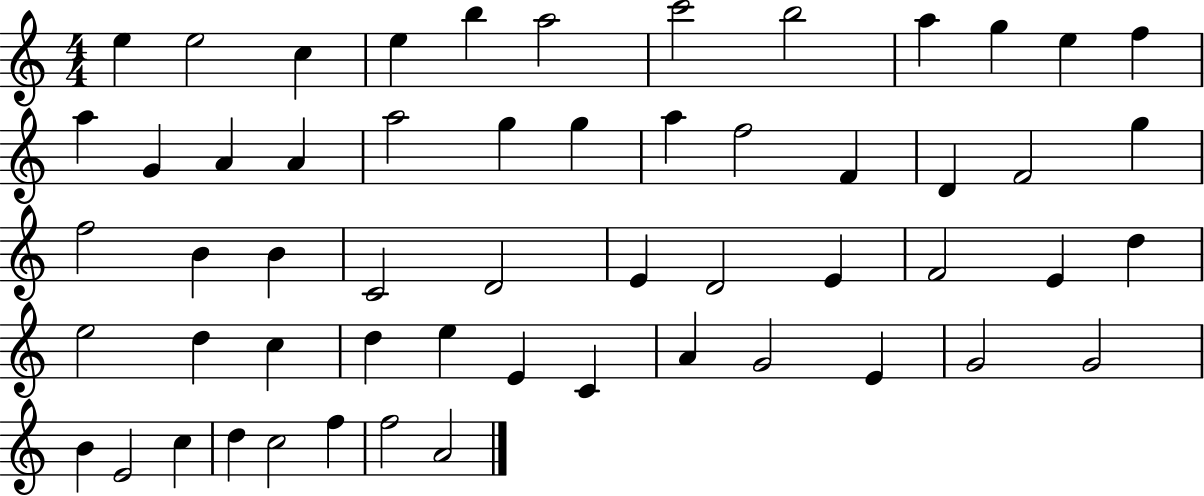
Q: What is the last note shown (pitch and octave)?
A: A4